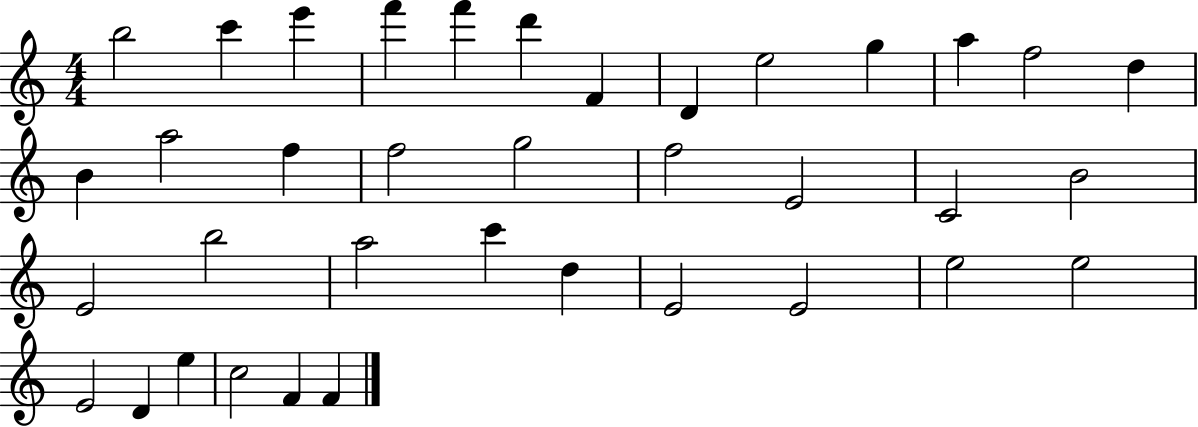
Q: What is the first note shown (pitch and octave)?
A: B5